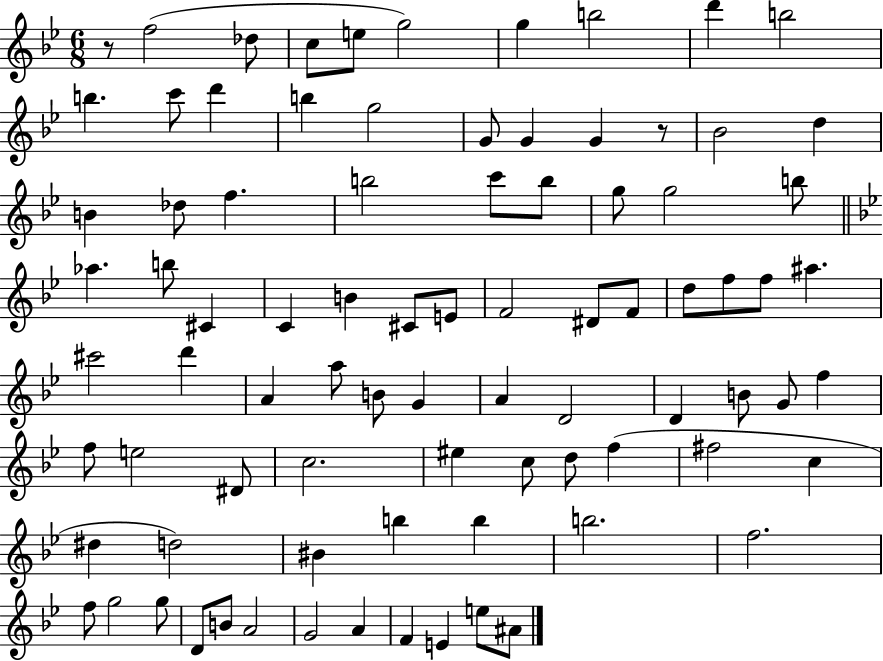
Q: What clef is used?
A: treble